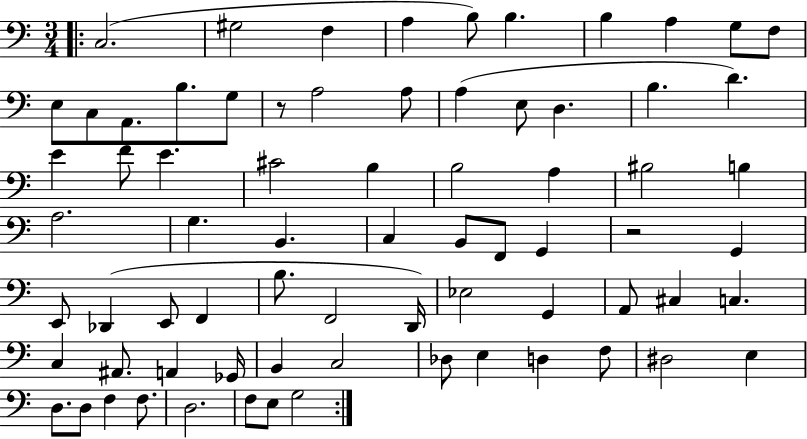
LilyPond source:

{
  \clef bass
  \numericTimeSignature
  \time 3/4
  \key c \major
  \repeat volta 2 { \bar ".|:" c2.( | gis2 f4 | a4 b8) b4. | b4 a4 g8 f8 | \break e8 c8 a,8. b8. g8 | r8 a2 a8 | a4( e8 d4. | b4. d'4.) | \break e'4 f'8 e'4. | cis'2 b4 | b2 a4 | bis2 b4 | \break a2. | g4. b,4. | c4 b,8 f,8 g,4 | r2 g,4 | \break e,8 des,4( e,8 f,4 | b8. f,2 d,16) | ees2 g,4 | a,8 cis4 c4. | \break c4 ais,8. a,4 ges,16 | b,4 c2 | des8 e4 d4 f8 | dis2 e4 | \break d8. d8 f4 f8. | d2. | f8 e8 g2 | }
}